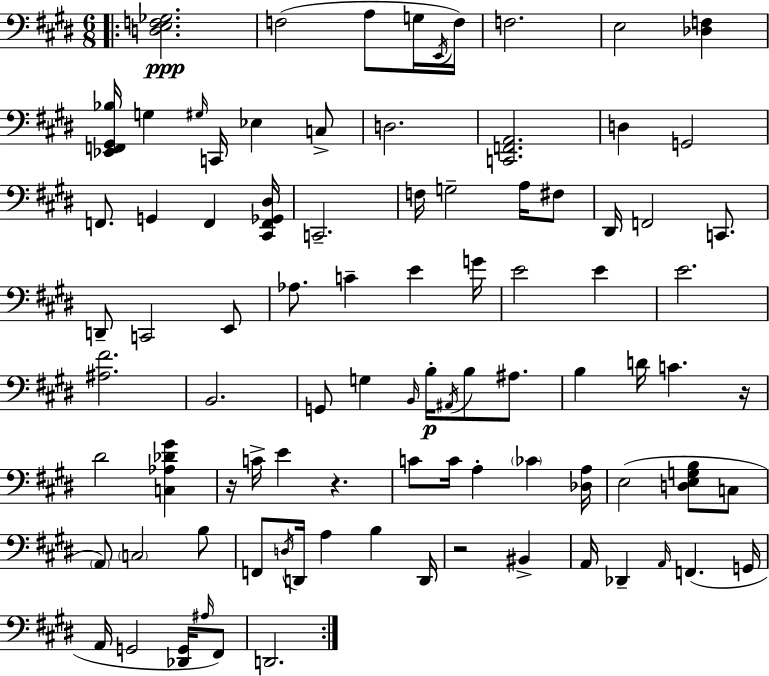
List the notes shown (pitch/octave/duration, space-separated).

[D3,E3,F3,Gb3]/h. F3/h A3/e G3/s {E2/s} F3/s F3/h. E3/h [Db3,F3]/q [Eb2,F2,G#2,Bb3]/s G3/q {G#3/s} C2/s Eb3/q C3/e D3/h. [C2,F2,A2]/h. D3/q G2/h F2/e. G2/q F2/q [C#2,F2,Gb2,D#3]/s C2/h. F3/s G3/h A3/s F#3/e D#2/s F2/h C2/e. D2/e C2/h E2/e Ab3/e. C4/q E4/q G4/s E4/h E4/q E4/h. [A#3,F#4]/h. B2/h. G2/e G3/q {B2/s} B3/s {A#2/s} B3/e A#3/e. B3/q D4/s C4/q. R/s D#4/h [C3,Ab3,Db4,G#4]/q R/s C4/s E4/q R/q. C4/e C4/s A3/q Cb4/q [Db3,A3]/s E3/h [D3,E3,G3,B3]/e C3/e A2/e C3/h B3/e F2/e {D3/s} D2/s A3/q B3/q D2/s R/h B#2/q A2/s Db2/q {A2/s} F2/q. G2/s A2/s G2/h [Db2,G2]/s {A#3/s} F#2/e D2/h.